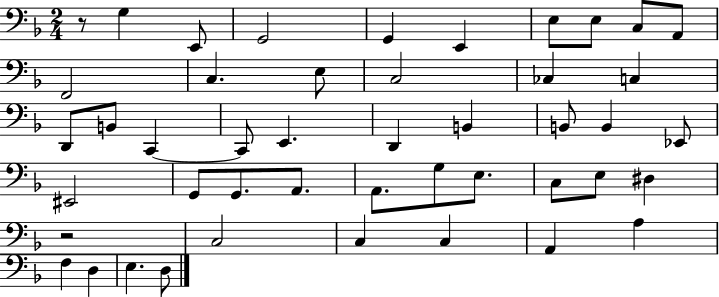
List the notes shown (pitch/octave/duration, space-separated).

R/e G3/q E2/e G2/h G2/q E2/q E3/e E3/e C3/e A2/e F2/h C3/q. E3/e C3/h Cb3/q C3/q D2/e B2/e C2/q C2/e E2/q. D2/q B2/q B2/e B2/q Eb2/e E#2/h G2/e G2/e. A2/e. A2/e. G3/e E3/e. C3/e E3/e D#3/q R/h C3/h C3/q C3/q A2/q A3/q F3/q D3/q E3/q. D3/e